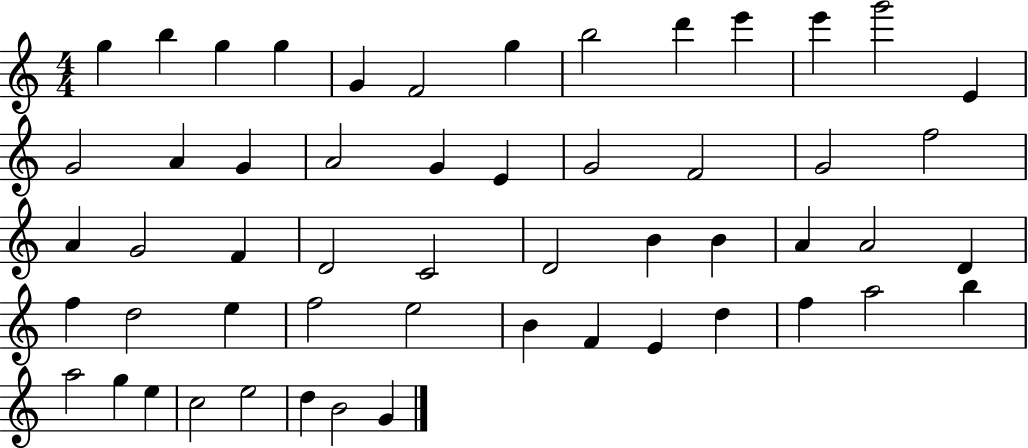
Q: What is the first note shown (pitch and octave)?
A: G5